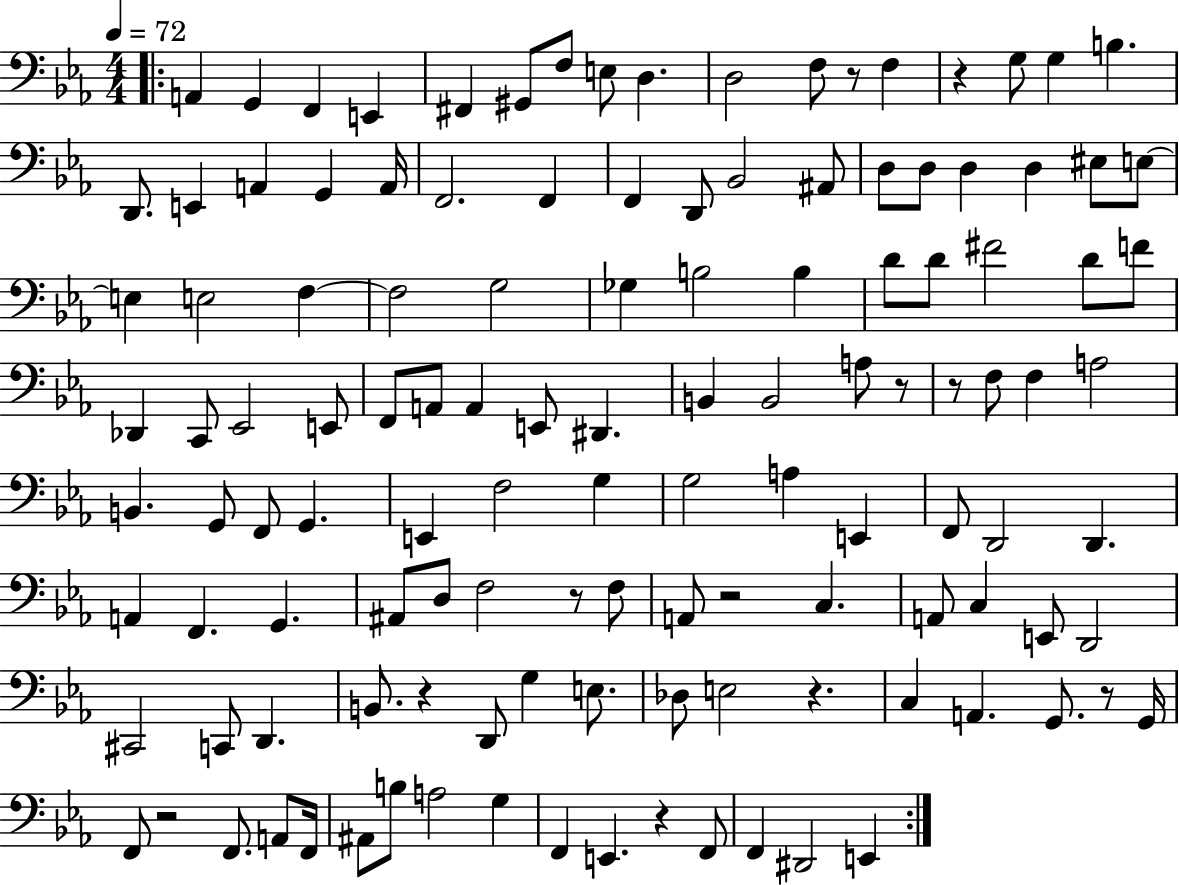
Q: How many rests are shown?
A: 11